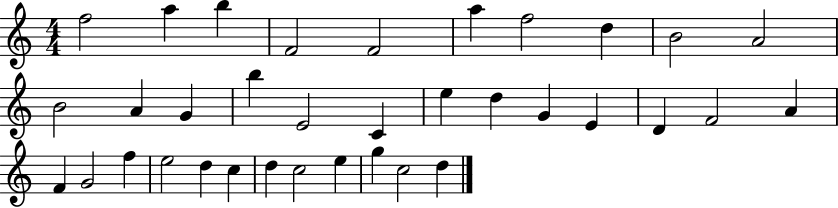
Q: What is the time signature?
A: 4/4